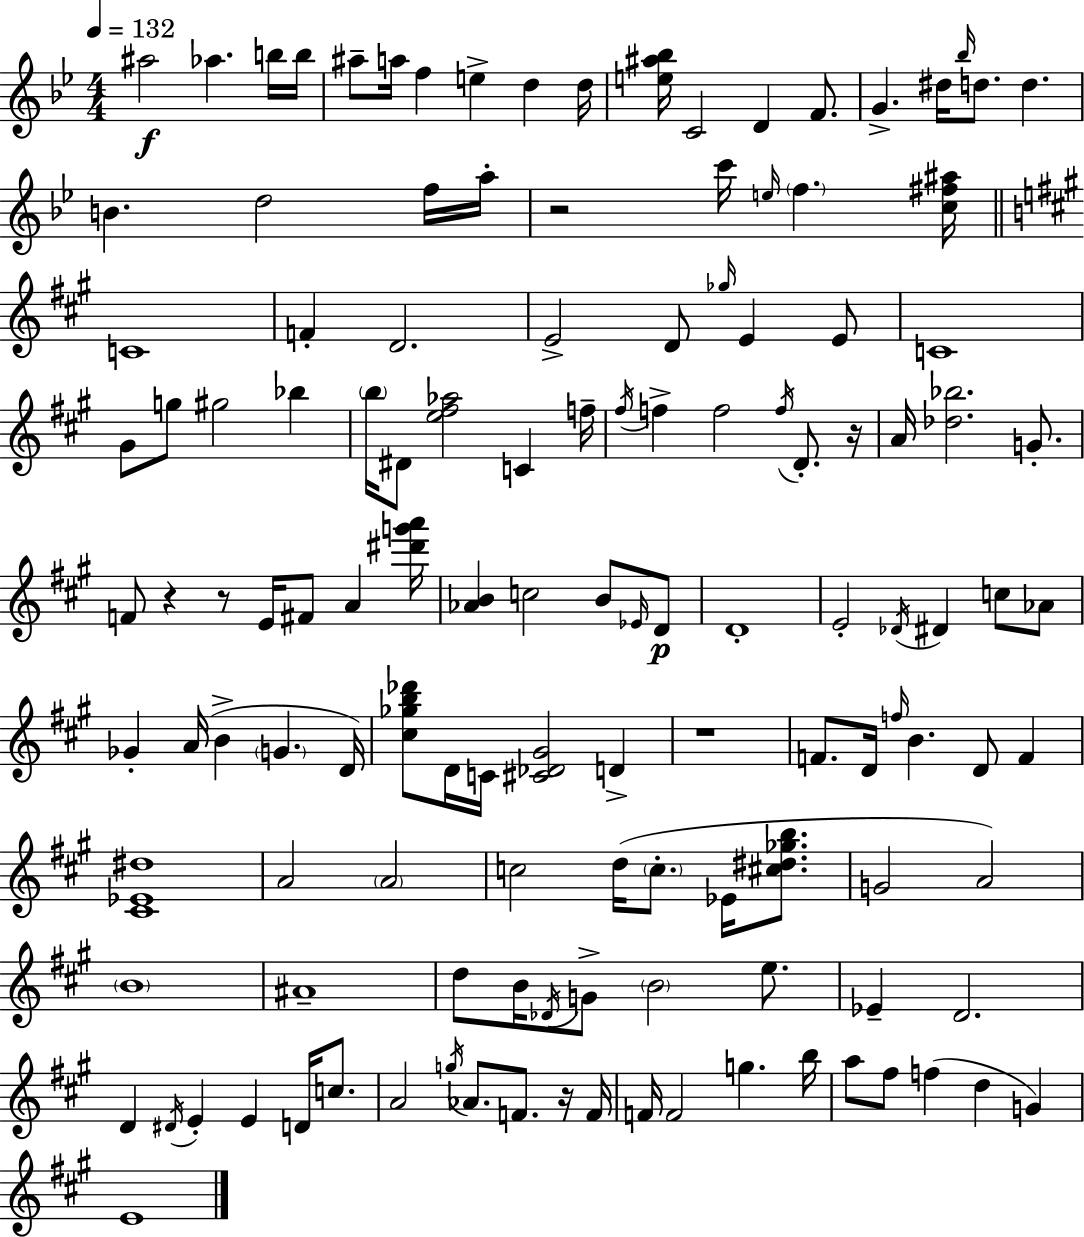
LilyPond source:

{
  \clef treble
  \numericTimeSignature
  \time 4/4
  \key g \minor
  \tempo 4 = 132
  ais''2\f aes''4. b''16 b''16 | ais''8-- a''16 f''4 e''4-> d''4 d''16 | <e'' ais'' bes''>16 c'2 d'4 f'8. | g'4.-> dis''16 \grace { bes''16 } d''8. d''4. | \break b'4. d''2 f''16 a''16-. | r2 c'''16 \grace { e''16 } \parenthesize f''4. <c'' fis'' ais''>16 | \bar "||" \break \key a \major c'1 | f'4-. d'2. | e'2-> d'8 \grace { ges''16 } e'4 e'8 | c'1 | \break gis'8 g''8 gis''2 bes''4 | \parenthesize b''16 dis'8 <e'' fis'' aes''>2 c'4 f''16-- | \acciaccatura { fis''16 } f''4-> f''2 \acciaccatura { f''16 } d'8.-. r16 | a'16 <des'' bes''>2. g'8.-. | \break f'8 r4 r8 e'16 fis'8 a'4 <dis''' g''' a'''>16 | <aes' b'>4 c''2 b'8 \grace { ees'16 } d'8\p | d'1-. | e'2-. \acciaccatura { des'16 } dis'4 c''8 aes'8 | \break ges'4-. a'16( b'4-> \parenthesize g'4. d'16) | <cis'' ges'' b'' des'''>8 d'16 c'16 <cis' des' gis'>2 d'4-> | r1 | f'8. d'16 \grace { f''16 } b'4. d'8 f'4 | \break <cis' ees' dis''>1 | a'2 \parenthesize a'2 | c''2 d''16( \parenthesize c''8.-. ees'16 <cis'' dis'' ges'' b''>8. | g'2 a'2) | \break \parenthesize b'1 | ais'1-- | d''8 b'16 \acciaccatura { des'16 } g'8-> \parenthesize b'2 e''8. | ees'4-- d'2. | \break d'4 \acciaccatura { dis'16 } e'4-. e'4 d'16 c''8. | a'2 \acciaccatura { g''16 } aes'8. f'8. r16 f'16 | f'16 f'2 g''4. b''16 | a''8 fis''8 f''4( d''4 g'4) | \break e'1 | \bar "|."
}